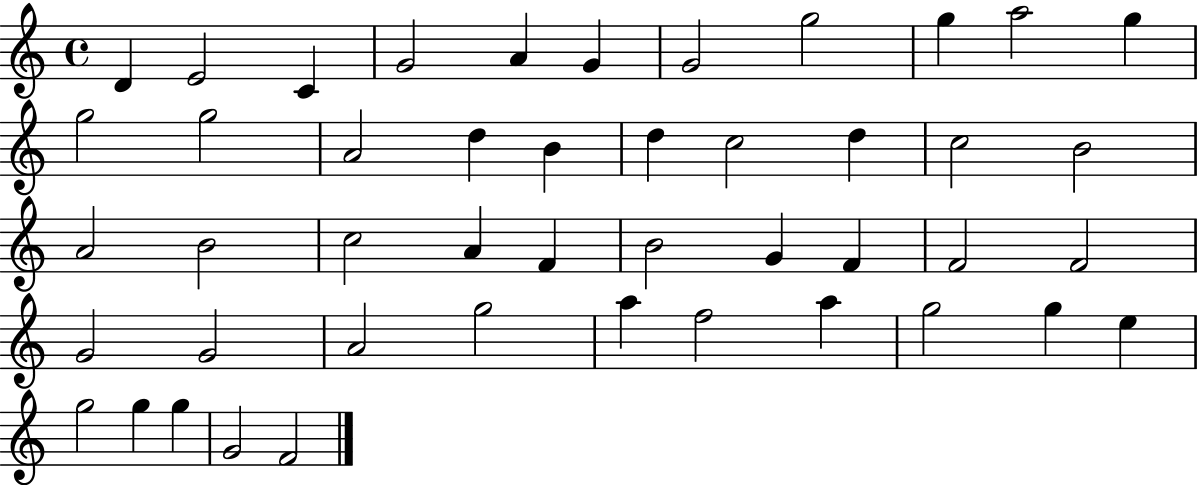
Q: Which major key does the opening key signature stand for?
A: C major